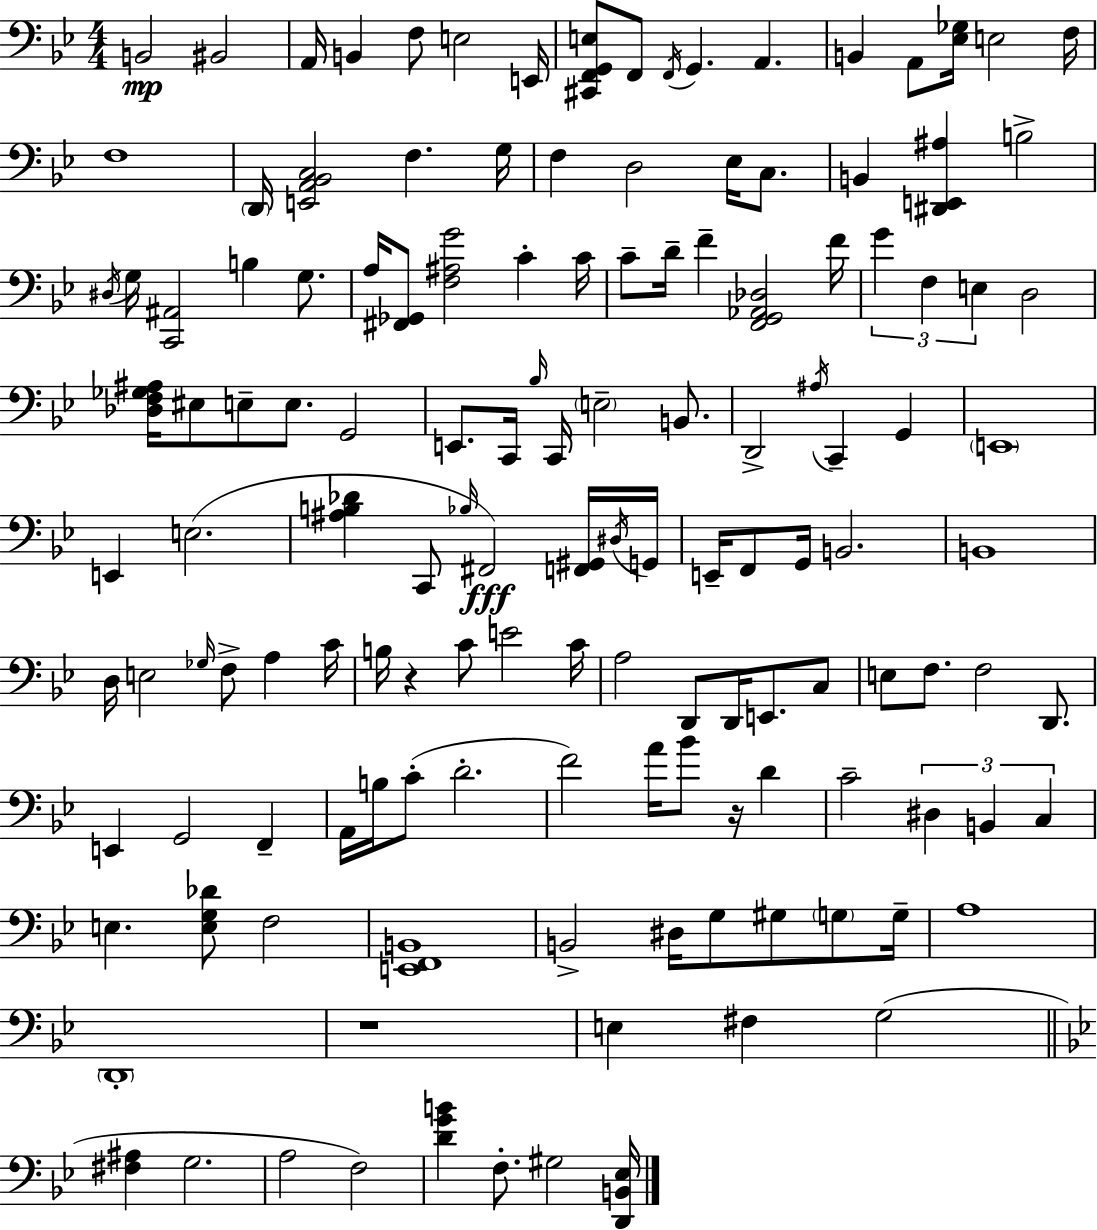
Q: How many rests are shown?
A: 3